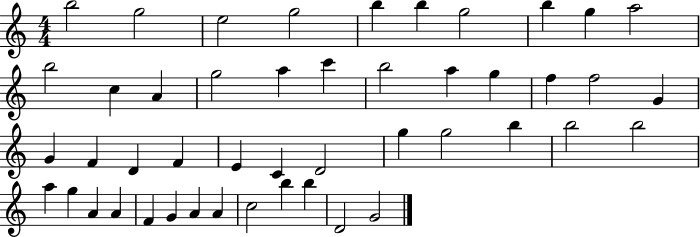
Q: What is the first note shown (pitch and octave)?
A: B5